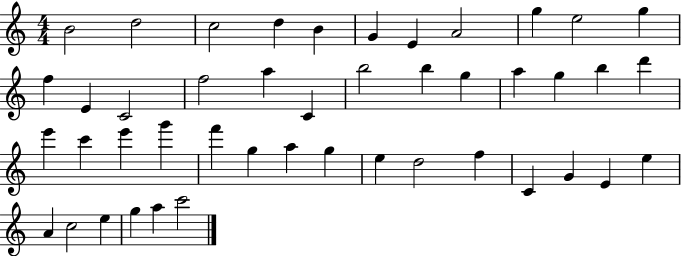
{
  \clef treble
  \numericTimeSignature
  \time 4/4
  \key c \major
  b'2 d''2 | c''2 d''4 b'4 | g'4 e'4 a'2 | g''4 e''2 g''4 | \break f''4 e'4 c'2 | f''2 a''4 c'4 | b''2 b''4 g''4 | a''4 g''4 b''4 d'''4 | \break e'''4 c'''4 e'''4 g'''4 | f'''4 g''4 a''4 g''4 | e''4 d''2 f''4 | c'4 g'4 e'4 e''4 | \break a'4 c''2 e''4 | g''4 a''4 c'''2 | \bar "|."
}